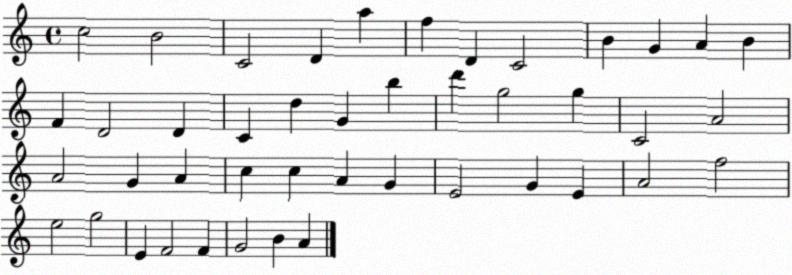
X:1
T:
M:C
L:1/8
K:C
c4 B4 | C4 D2 a2 | f2 D2 C4 | B2 G2 A2 B2 |
F2 D4 D2 | C2 d2 G2 b2 | d'2 g4 g2 | C4 A4 |
A4 G2 A2 | c2 c2 A2 G2 | E4 G2 E2 | A4 f4 |
e4 g4 | E2 F4 F2 | G4 B2 A2 |]